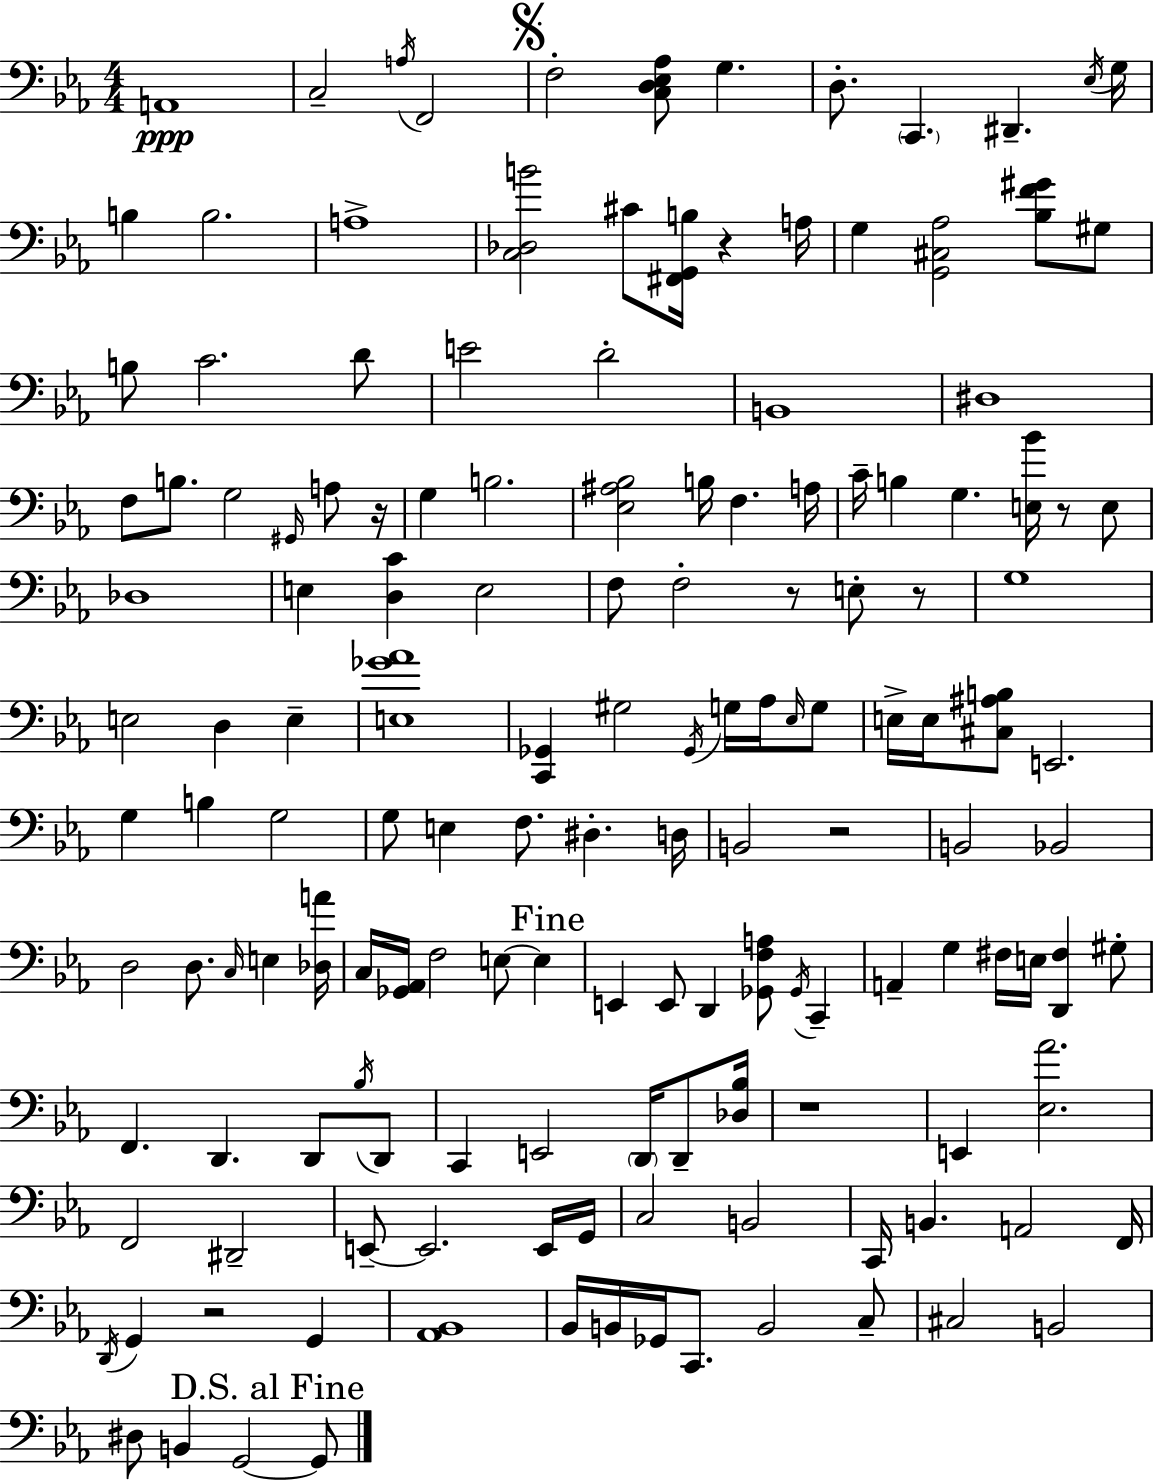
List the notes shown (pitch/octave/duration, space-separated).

A2/w C3/h {A3/s} F2/h F3/h [C3,D3,Eb3,Ab3]/e G3/q. D3/e. C2/q. D#2/q. {Eb3/s} G3/s B3/q B3/h. A3/w [C3,Db3,B4]/h C#4/e [F#2,G2,B3]/s R/q A3/s G3/q [G2,C#3,Ab3]/h [Bb3,F4,G#4]/e G#3/e B3/e C4/h. D4/e E4/h D4/h B2/w D#3/w F3/e B3/e. G3/h {G#2/s} A3/e R/s G3/q B3/h. [Eb3,A#3,Bb3]/h B3/s F3/q. A3/s C4/s B3/q G3/q. [E3,Bb4]/s R/e E3/e Db3/w E3/q [D3,C4]/q E3/h F3/e F3/h R/e E3/e R/e G3/w E3/h D3/q E3/q [E3,Gb4,Ab4]/w [C2,Gb2]/q G#3/h {Gb2/s} G3/s Ab3/s {Eb3/s} G3/e E3/s E3/s [C#3,A#3,B3]/e E2/h. G3/q B3/q G3/h G3/e E3/q F3/e. D#3/q. D3/s B2/h R/h B2/h Bb2/h D3/h D3/e. {C3/s} E3/q [Db3,A4]/s C3/s [Gb2,Ab2]/s F3/h E3/e E3/q E2/q E2/e D2/q [Gb2,F3,A3]/e {Gb2/s} C2/q A2/q G3/q F#3/s E3/s [D2,F#3]/q G#3/e F2/q. D2/q. D2/e {Bb3/s} D2/e C2/q E2/h D2/s D2/e [Db3,Bb3]/s R/w E2/q [Eb3,Ab4]/h. F2/h D#2/h E2/e E2/h. E2/s G2/s C3/h B2/h C2/s B2/q. A2/h F2/s {D2/s} G2/q R/h G2/q [Ab2,Bb2]/w Bb2/s B2/s Gb2/s C2/e. B2/h C3/e C#3/h B2/h D#3/e B2/q G2/h G2/e